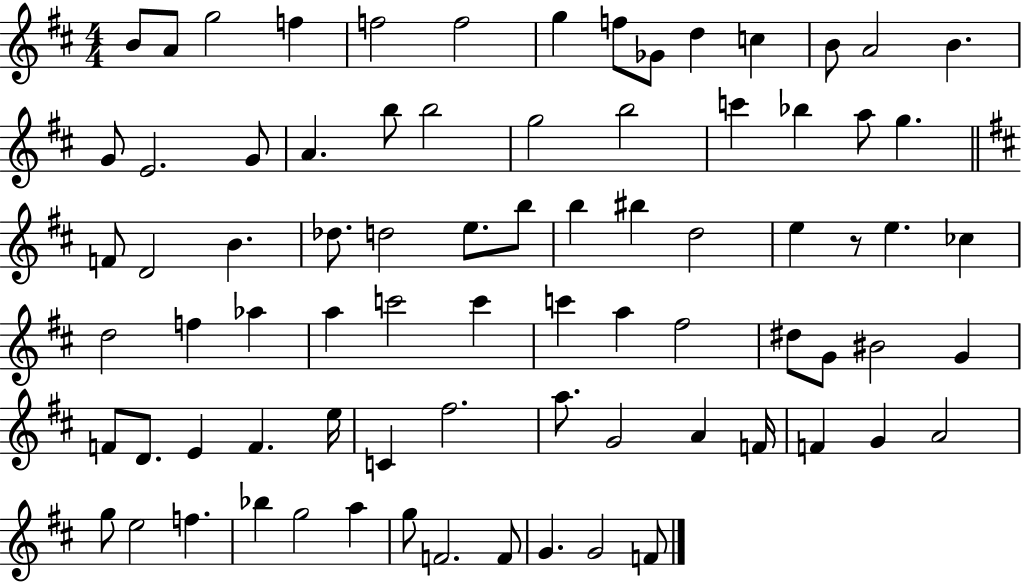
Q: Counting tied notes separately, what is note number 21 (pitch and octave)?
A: G5